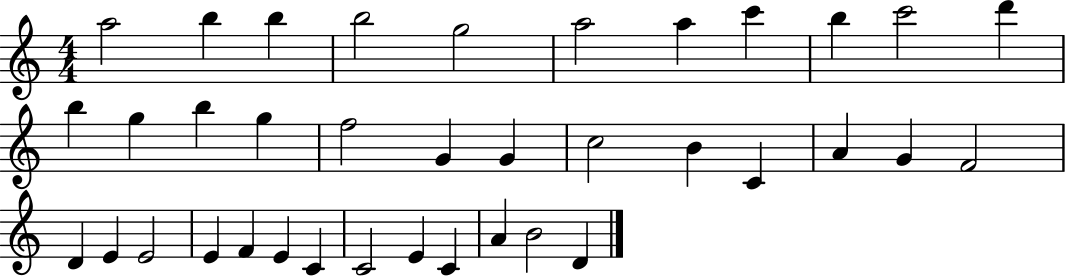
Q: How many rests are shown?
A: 0